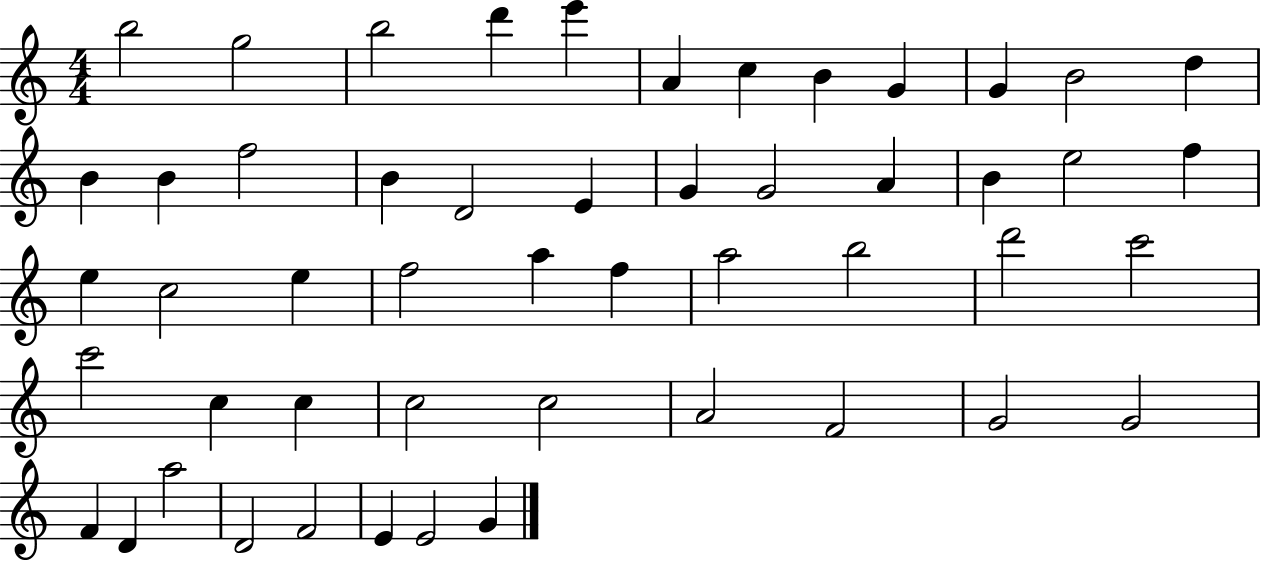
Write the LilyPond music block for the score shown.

{
  \clef treble
  \numericTimeSignature
  \time 4/4
  \key c \major
  b''2 g''2 | b''2 d'''4 e'''4 | a'4 c''4 b'4 g'4 | g'4 b'2 d''4 | \break b'4 b'4 f''2 | b'4 d'2 e'4 | g'4 g'2 a'4 | b'4 e''2 f''4 | \break e''4 c''2 e''4 | f''2 a''4 f''4 | a''2 b''2 | d'''2 c'''2 | \break c'''2 c''4 c''4 | c''2 c''2 | a'2 f'2 | g'2 g'2 | \break f'4 d'4 a''2 | d'2 f'2 | e'4 e'2 g'4 | \bar "|."
}